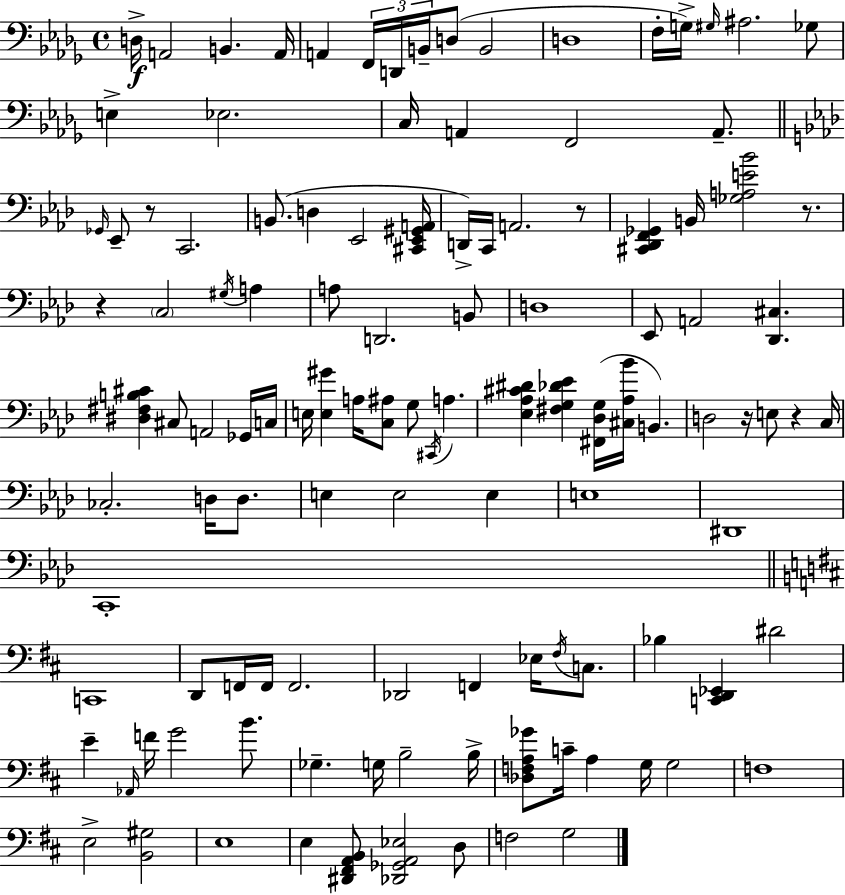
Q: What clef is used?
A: bass